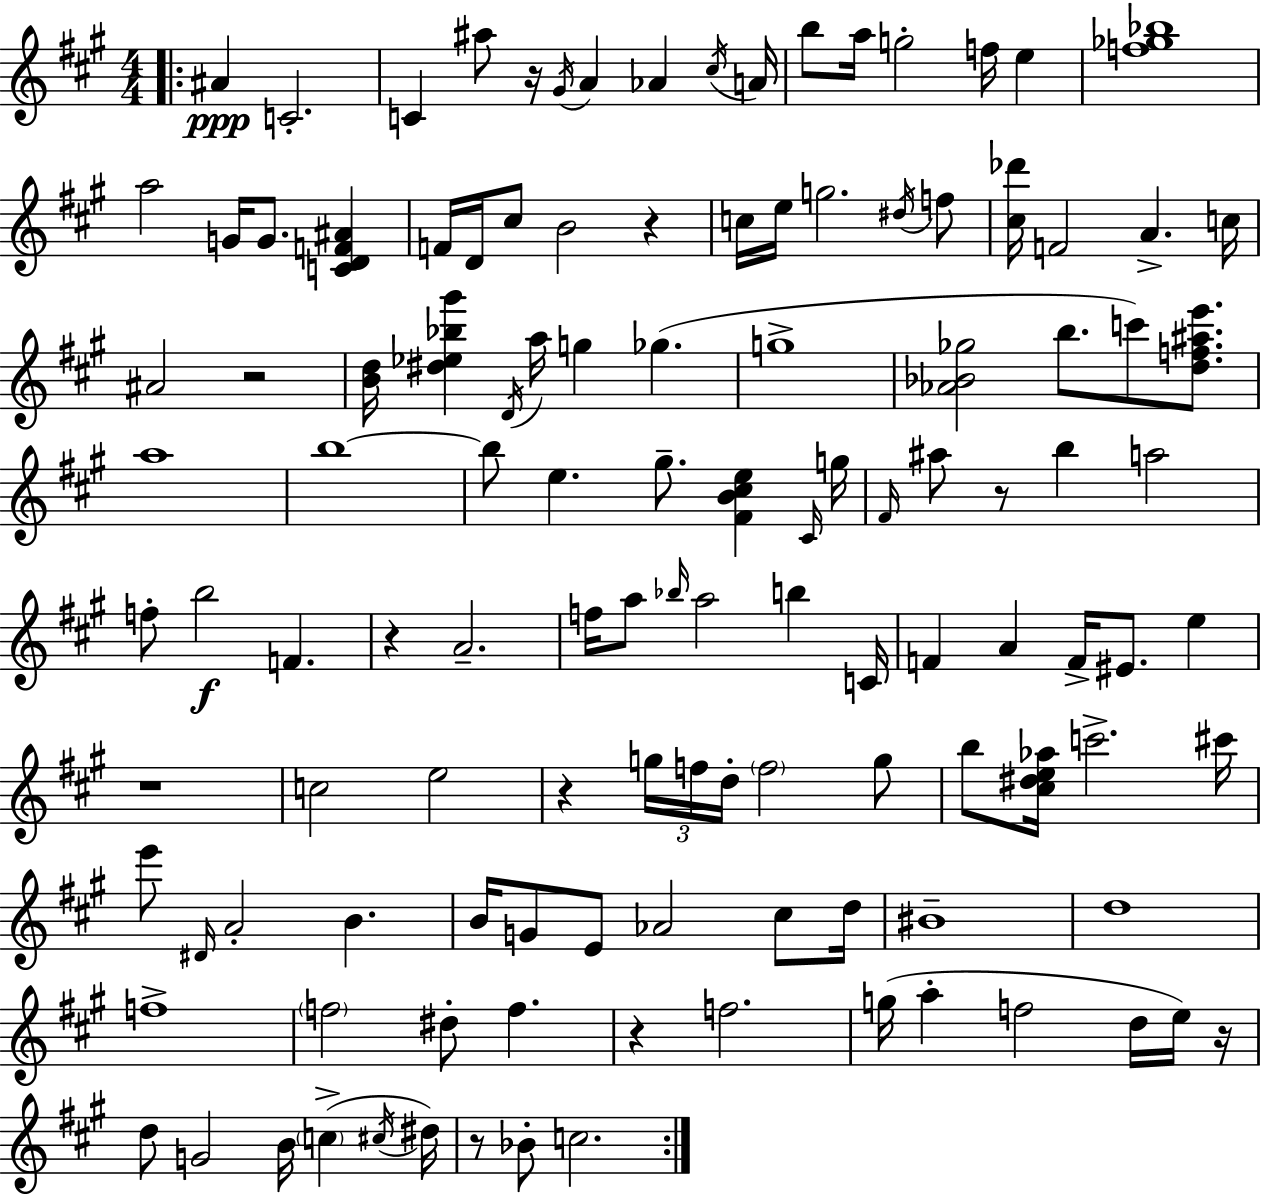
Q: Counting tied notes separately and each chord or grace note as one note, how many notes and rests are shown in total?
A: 122